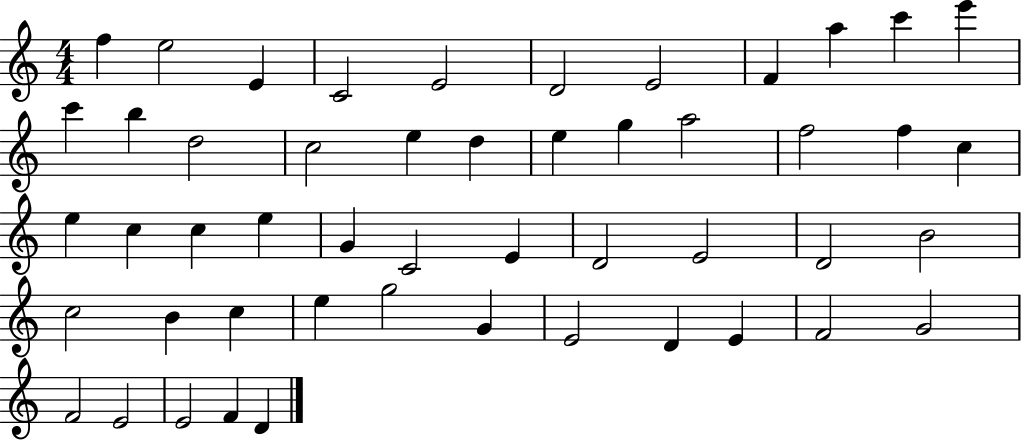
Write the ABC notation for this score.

X:1
T:
M:4/4
L:1/8
K:C
f2 e4 E2 | C4 E4 | D4 E4 | F2 a2 c'2 e'2 |
c'2 b2 d4 | c4 e2 d2 | e2 g2 a4 | f4 f2 c2 |
e2 c2 c2 e2 | G2 C4 E2 | D4 E4 | D4 B4 |
c4 B2 c2 | e2 g4 G2 | E4 D2 E2 | F4 G4 |
F4 E4 | E4 F2 D2 |]